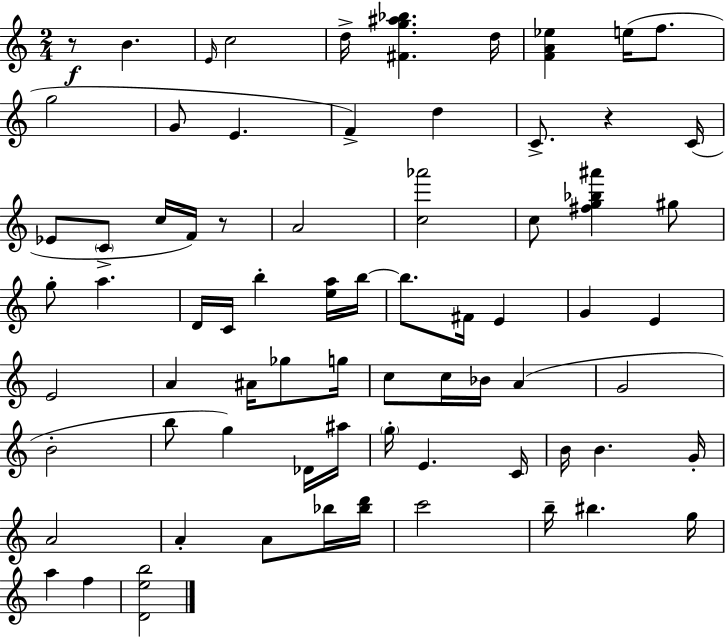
X:1
T:
M:2/4
L:1/8
K:Am
!f!z B3 | {E/2} c4 | !accent!d/2 [^Fg^a_b]3 d/2 | [FA_e]2 (=e/2 f3/2 |
g4 | G E3 | !accent!F2) d2 | !accent!C3/2 z2 (C/2 |
_E !accent!C c/2 F/2) z | A4 | [c_a']4 | c [^fg_b^a']2 ^g |
.g a3 | D/2 C/2 .b2 [ea]/2 b/2- | b3/2 ^F/2 E2 | G2 E2 |
E4 | A2 ^A/2 _g =g/2 | c c/2 _B/2 (A2 | G4 |
.B4 | b g2) _D/2 ^a/2 | .g/2 E3 C/2 | B/2 B3 .G/2 |
A4 | .A2 A _b/2 [_bd']/2 | c'4 | !tenuto!b/2 ^b3 g/2 |
a2 f2 | [Deb]4 |]